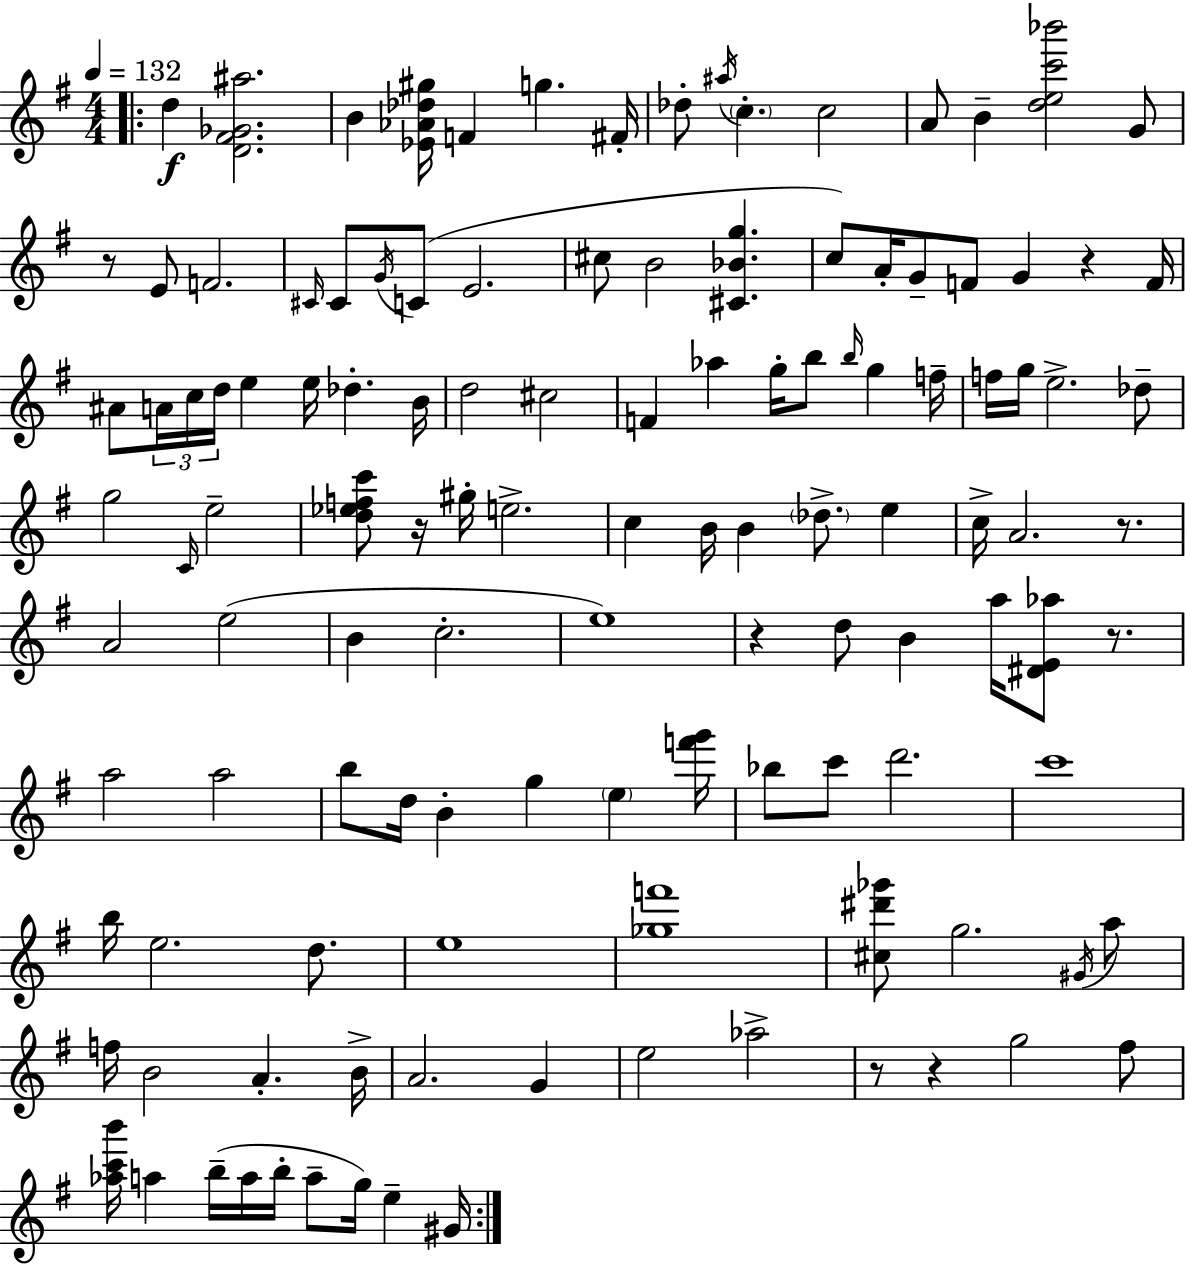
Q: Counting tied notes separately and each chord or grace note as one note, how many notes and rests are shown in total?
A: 122